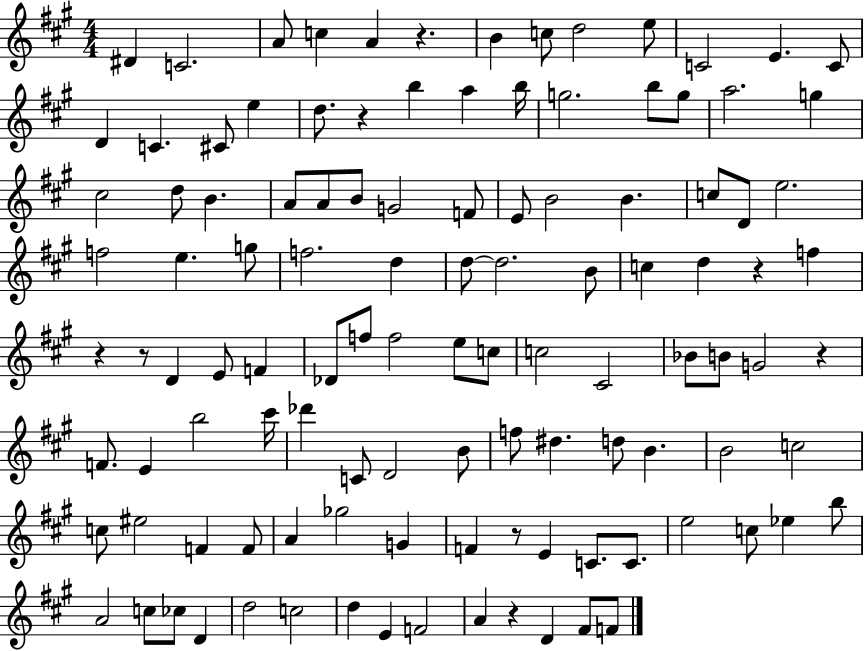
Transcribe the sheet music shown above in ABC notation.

X:1
T:
M:4/4
L:1/8
K:A
^D2 =C6 | A =c2 A2 z3 | B2 =c d4 e | =C4 E3 =C |
D2 =C3 ^C e2 | d3/2 z2 b2 a2 b/2 | =g6 b =g | a6 =g2 |
c4 d B3 | A A B =G4 =F | E B4 B3 | =c D e6 |
=f4 e3 =g | =f6 d2 | d- d6 B | =c2 d2 z2 =f2 |
z2 z D2 E =F2 | _D =f =f4 e =c | =c4 ^C4 | _B =B =G4 z2 |
=F3/2 E2 b4 c'/2 | _d'2 =C =D4 B | =f ^d3 =d B3 | B4 =c4 |
=c ^e4 =F2 =F | A2 _g4 =G2 | =F2 z E2 =C3/2 =C3/2 | e4 =c _e2 b |
A4 =c _c D2 | d4 =c4 | d2 E2 =F4 | A2 z2 D2 F =F |]